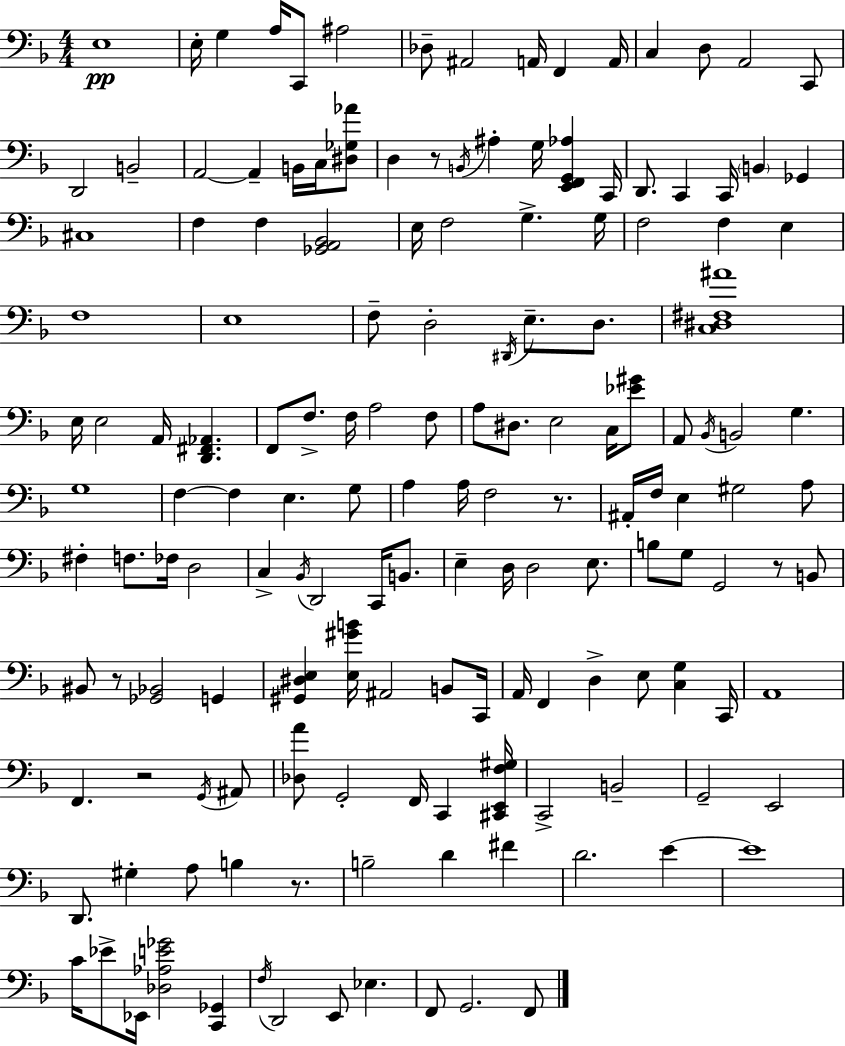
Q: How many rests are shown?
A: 6